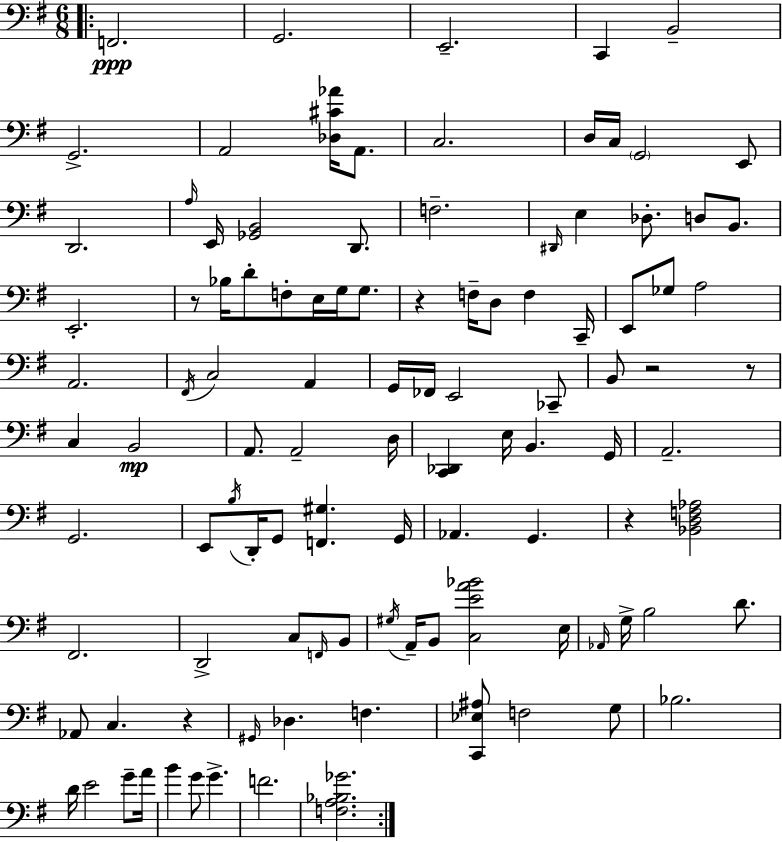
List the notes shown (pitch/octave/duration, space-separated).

F2/h. G2/h. E2/h. C2/q B2/h G2/h. A2/h [Db3,C#4,Ab4]/s A2/e. C3/h. D3/s C3/s G2/h E2/e D2/h. {A3/s} E2/s [Gb2,B2]/h D2/e. F3/h. {D#2/s} E3/q Db3/e. D3/e B2/e. E2/h. R/e Bb3/s D4/e F3/e E3/s G3/s G3/e. R/q F3/s D3/e F3/q C2/s E2/e Gb3/e A3/h A2/h. {F#2/s} C3/h A2/q G2/s Fb2/s E2/h Cb2/e B2/e R/h R/e C3/q B2/h A2/e. A2/h D3/s [C2,Db2]/q E3/s B2/q. G2/s A2/h. G2/h. E2/e {B3/s} D2/s G2/e [F2,G#3]/q. G2/s Ab2/q. G2/q. R/q [Bb2,D3,F3,Ab3]/h F#2/h. D2/h C3/e {F2/s} B2/e {G#3/s} A2/s B2/e [C3,E4,A4,Bb4]/h E3/s {Ab2/s} G3/s B3/h D4/e. Ab2/e C3/q. R/q {G#2/s} Db3/q. F3/q. [C2,Eb3,A#3]/e F3/h G3/e Bb3/h. D4/s E4/h G4/e A4/s B4/q G4/e G4/q. F4/h. [F3,A3,Bb3,Gb4]/h.